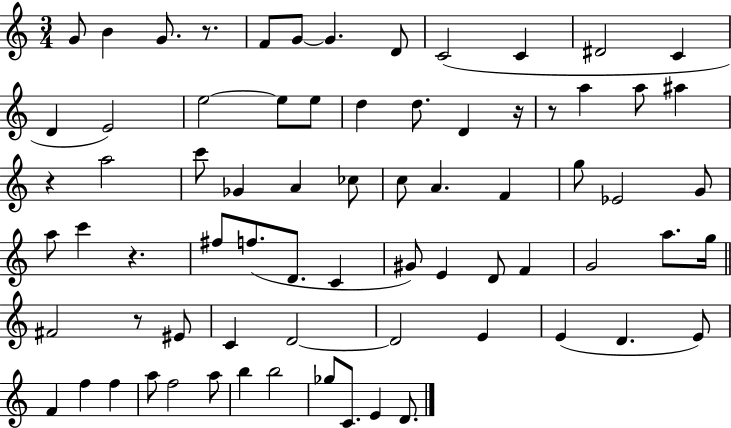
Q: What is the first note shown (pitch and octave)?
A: G4